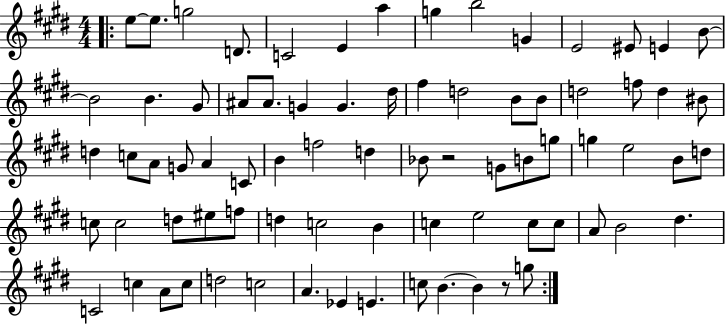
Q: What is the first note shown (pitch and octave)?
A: E5